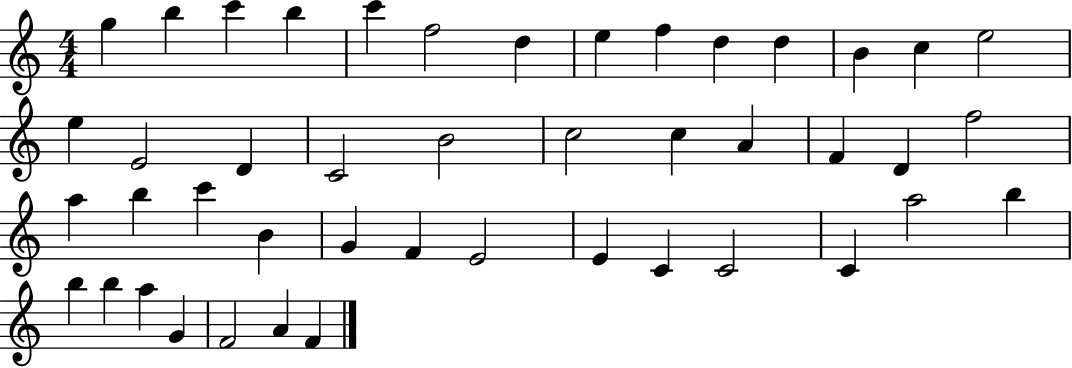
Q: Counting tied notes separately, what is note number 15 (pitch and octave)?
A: E5